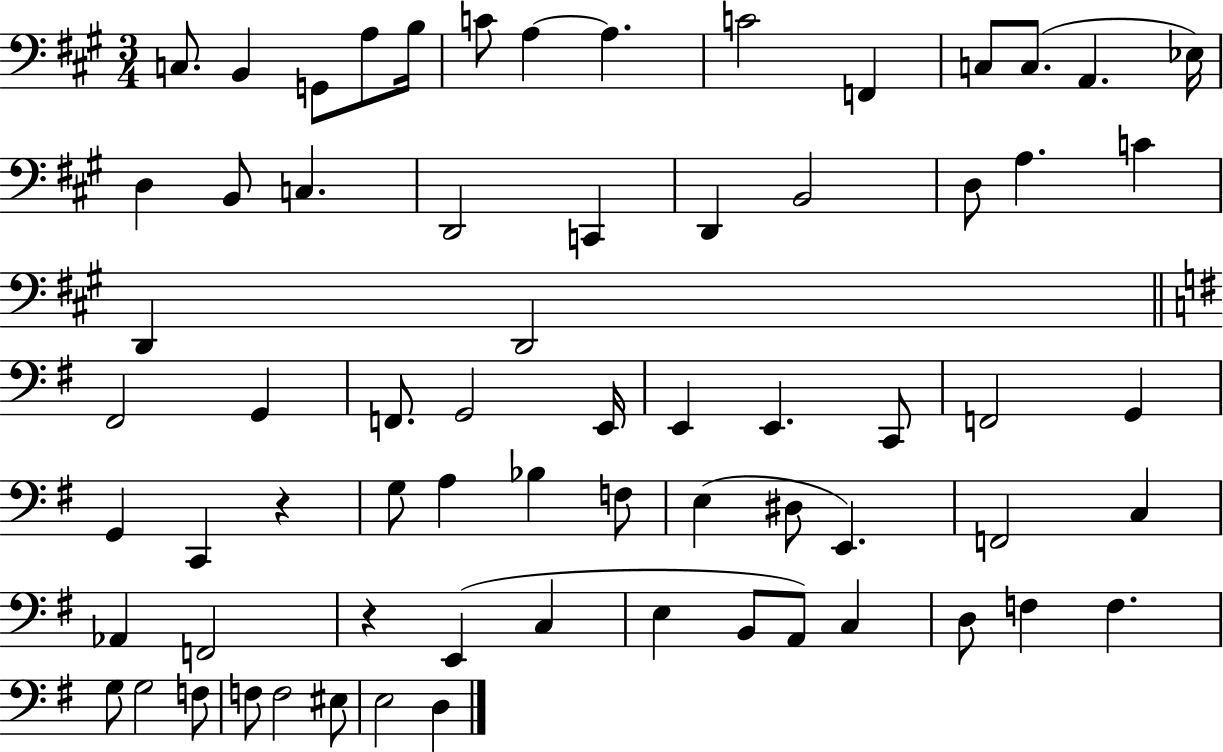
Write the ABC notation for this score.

X:1
T:
M:3/4
L:1/8
K:A clef=bass
=C,3/2 B,,2 =G,, A, B,/2 | =C A,2- A,3 | =C4 =F,,2 | =C, (=C,3/2 A,,3 _E,/2) |
D,2 B,, =C,3 | D,,4 =C,,2 | D,,2 B,,4 | D, A,3 =C2 |
D,,2 D,,4 ||
K:Em clef=bass
F,,4 G,,2 | =F,,3/2 G,,4 E,,/2 | E,,2 E,,3 C,, | =F,,4 G,,2 |
G,,2 C,,2 z2 | G, A,2 _B,2 =F, | (E,2 ^D, E,,3) | =F,,4 C,2 |
_A,,2 =F,,4 | z2 (E,,2 C,2 | E,2 B,, A,,) C,2 | D, =F,2 =F,3 |
G, G,4 =F, | =F, =F,4 ^E, | E,4 D,2 |]